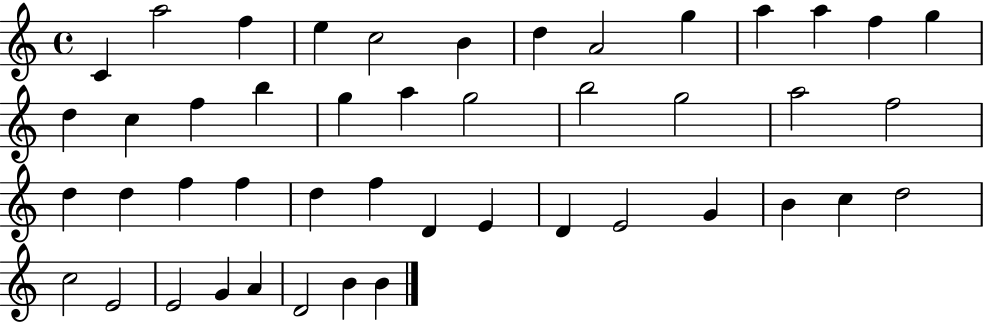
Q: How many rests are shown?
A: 0